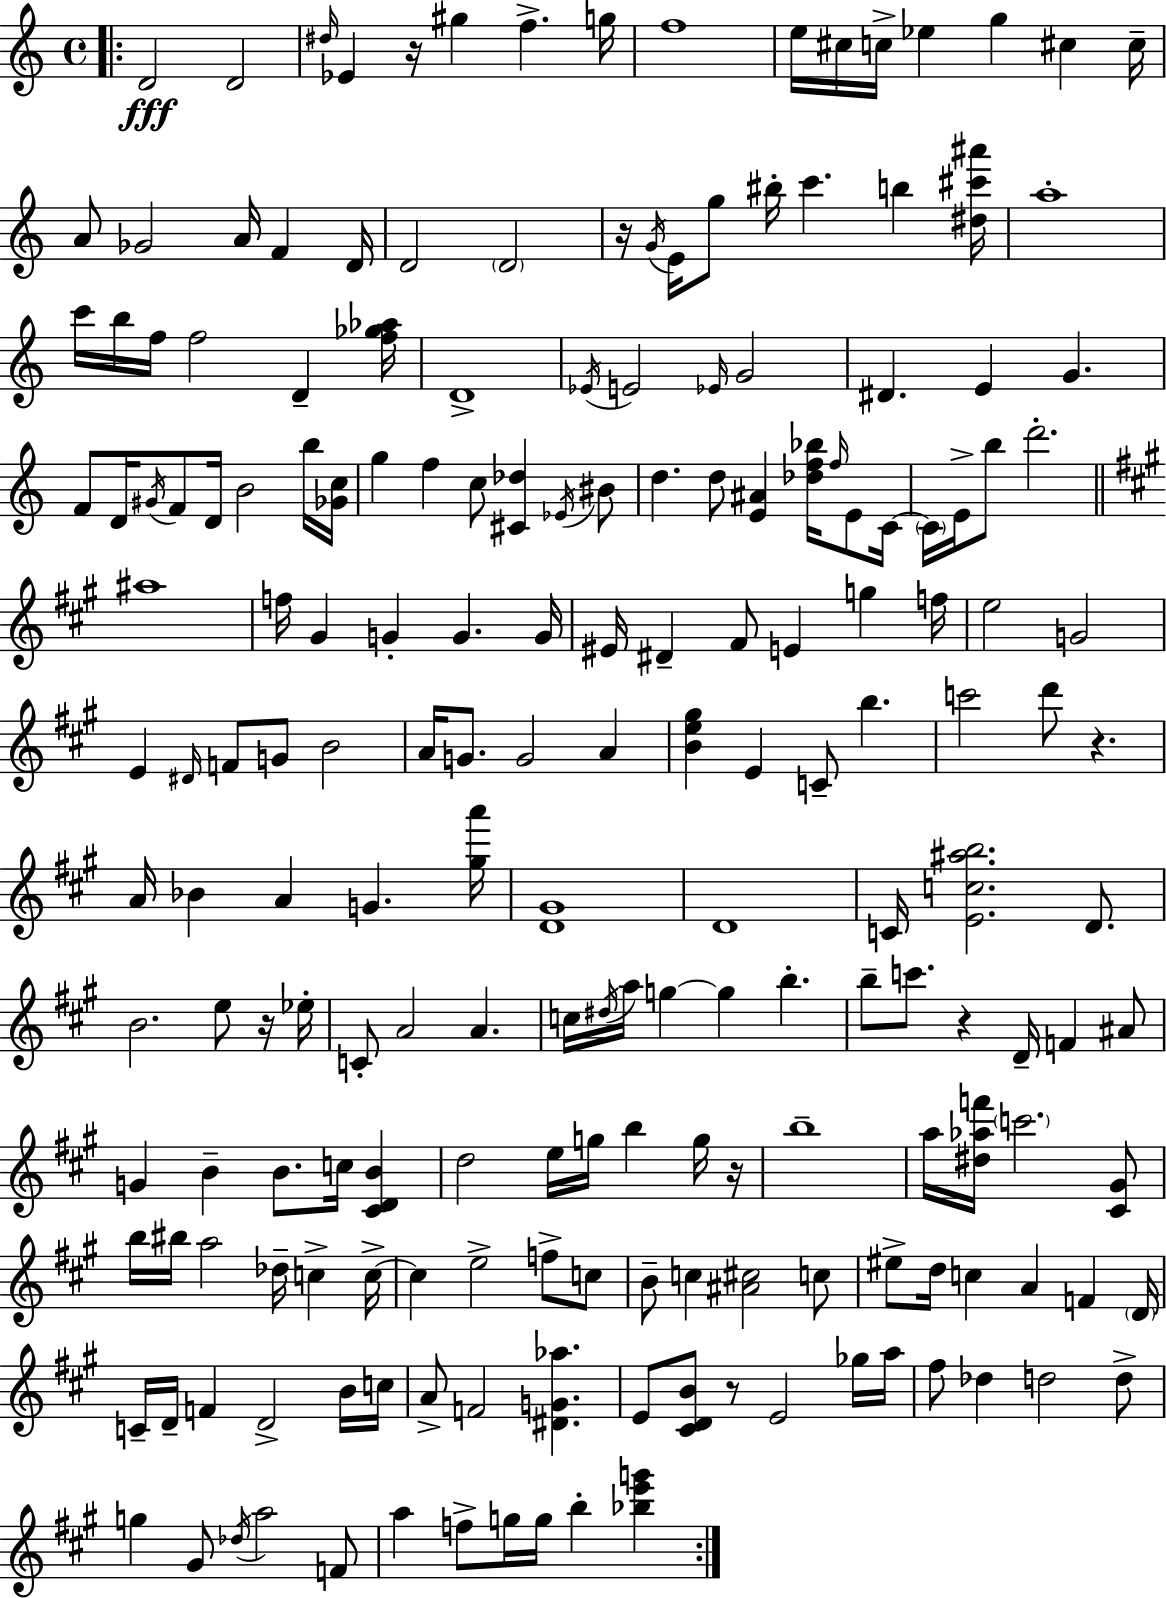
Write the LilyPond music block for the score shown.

{
  \clef treble
  \time 4/4
  \defaultTimeSignature
  \key c \major
  \repeat volta 2 { \bar ".|:" d'2\fff d'2 | \grace { dis''16 } ees'4 r16 gis''4 f''4.-> g''16 | f''1 | e''16 cis''16 c''16-> ees''4 g''4 cis''4 cis''16-- | \break a'8 ges'2 a'16 f'4 d'16 | d'2 \parenthesize d'2 | r16 \acciaccatura { g'16 } e'16 g''8 bis''16-. c'''4. b''4 <dis'' cis''' ais'''>16 | a''1-. | \break c'''16 b''16 f''16 f''2 d'4-- <f'' ges'' aes''>16 | d'1-> | \acciaccatura { ees'16 } e'2 \grace { ees'16 } g'2 | dis'4. e'4 g'4. | \break f'8 d'16 \acciaccatura { gis'16 } f'8 d'16 b'2 b''16 <ges' c''>16 | g''4 f''4 c''8 <cis' des''>4 \acciaccatura { ees'16 } bis'8 | d''4. d''8 <e' ais'>4 <des'' f'' bes''>16 \grace { f''16 } e'8 c'16~ | \parenthesize c'16 e'16-> b''8 d'''2.-. | \break \bar "||" \break \key a \major ais''1 | f''16 gis'4 g'4-. g'4. g'16 | eis'16 dis'4-- fis'8 e'4 g''4 f''16 | e''2 g'2 | \break e'4 \grace { dis'16 } f'8 g'8 b'2 | a'16 g'8. g'2 a'4 | <b' e'' gis''>4 e'4 c'8-- b''4. | c'''2 d'''8 r4. | \break a'16 bes'4 a'4 g'4. <gis'' a'''>16 | <d' gis'>1 | d'1 | c'16 <e' c'' ais'' b''>2. d'8. | \break b'2. e''8 r16 ees''16-. | c'8-. a'2 a'4. | c''16 \acciaccatura { dis''16 } a''16 g''4~ g''4 b''4.-. | b''8-- c'''8. r4 d'16-- f'4 ais'8 | \break g'4 b'4-- b'8. c''16 <cis' d' b'>4 | d''2 e''16 g''16 b''4 g''16 r16 | b''1-- | a''16 <dis'' aes'' f'''>16 \parenthesize c'''2. <cis' gis'>8 | \break b''16 bis''16 a''2 des''16-- c''4-> c''16->~ | c''4 e''2-> f''8-> c''8 | b'8-- c''4 <ais' cis''>2 c''8 | eis''8-> d''16 c''4 a'4 f'4 \parenthesize d'16 | \break c'16-- d'16-- f'4 d'2-> b'16 c''16 | a'8-> f'2 <dis' g' aes''>4. | e'8 <cis' d' b'>8 r8 e'2 ges''16 a''16 | fis''8 des''4 d''2 d''8-> | \break g''4 gis'8 \acciaccatura { des''16 } a''2 f'8 | a''4 f''8-> g''16 g''16 b''4-. <bes'' e''' g'''>4 | }
}